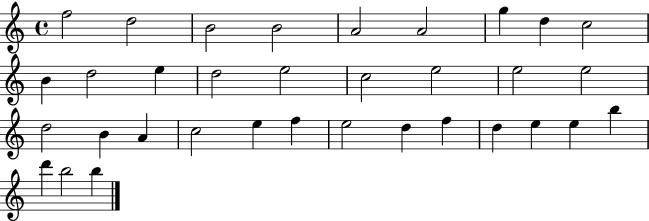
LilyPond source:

{
  \clef treble
  \time 4/4
  \defaultTimeSignature
  \key c \major
  f''2 d''2 | b'2 b'2 | a'2 a'2 | g''4 d''4 c''2 | \break b'4 d''2 e''4 | d''2 e''2 | c''2 e''2 | e''2 e''2 | \break d''2 b'4 a'4 | c''2 e''4 f''4 | e''2 d''4 f''4 | d''4 e''4 e''4 b''4 | \break d'''4 b''2 b''4 | \bar "|."
}